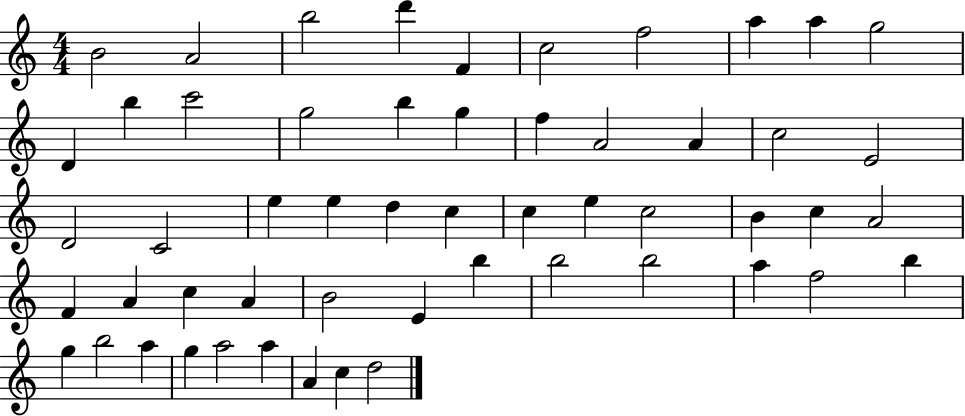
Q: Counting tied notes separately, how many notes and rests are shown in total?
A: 54